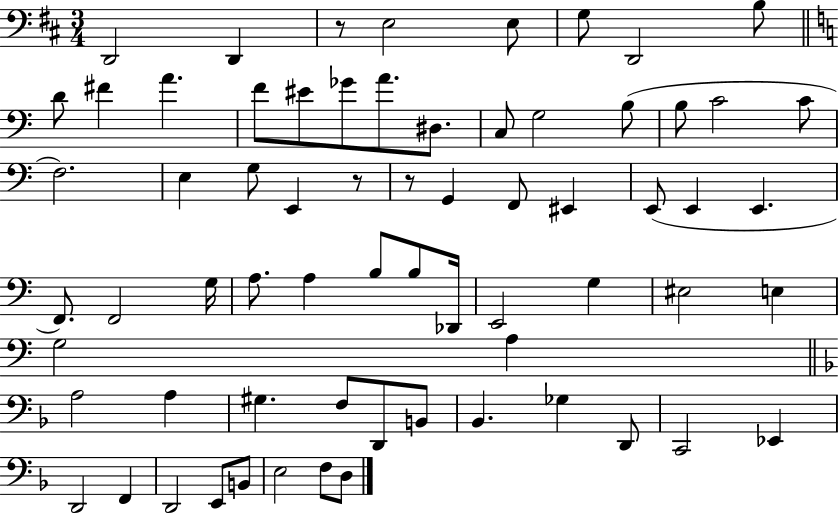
D2/h D2/q R/e E3/h E3/e G3/e D2/h B3/e D4/e F#4/q A4/q. F4/e E#4/e Gb4/e A4/e. D#3/e. C3/e G3/h B3/e B3/e C4/h C4/e F3/h. E3/q G3/e E2/q R/e R/e G2/q F2/e E#2/q E2/e E2/q E2/q. F2/e. F2/h G3/s A3/e. A3/q B3/e B3/e Db2/s E2/h G3/q E#3/h E3/q G3/h A3/q A3/h A3/q G#3/q. F3/e D2/e B2/e Bb2/q. Gb3/q D2/e C2/h Eb2/q D2/h F2/q D2/h E2/e B2/e E3/h F3/e D3/e